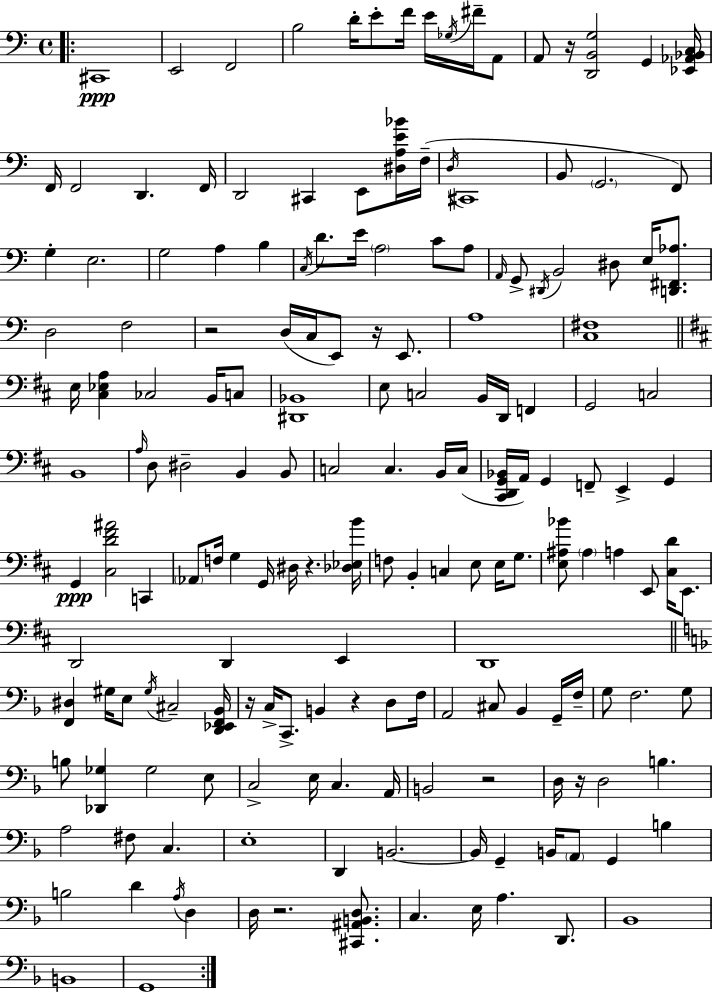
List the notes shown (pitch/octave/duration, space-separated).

C#2/w E2/h F2/h B3/h D4/s E4/e F4/s E4/s {Gb3/s} F#4/s A2/e A2/e R/s [D2,B2,G3]/h G2/q [Eb2,Ab2,Bb2,C3]/s F2/s F2/h D2/q. F2/s D2/h C#2/q E2/e [D#3,A3,E4,Bb4]/s F3/s {D3/s} C#2/w B2/e G2/h. F2/e G3/q E3/h. G3/h A3/q B3/q {C3/s} D4/e. E4/s A3/h C4/e A3/e {A2/s} G2/e {D#2/s} B2/h D#3/e E3/s [D2,F#2,Ab3]/e. D3/h F3/h R/h D3/s C3/s E2/e R/s E2/e. A3/w [C3,F#3]/w E3/s [C#3,Eb3,A3]/q Cb3/h B2/s C3/e [D#2,Bb2]/w E3/e C3/h B2/s D2/s F2/q G2/h C3/h B2/w {A3/s} D3/e D#3/h B2/q B2/e C3/h C3/q. B2/s C3/s [C#2,D2,G2,Bb2]/s A2/s G2/q F2/e E2/q G2/q G2/q [C#3,D4,F#4,A#4]/h C2/q Ab2/e F3/s G3/q G2/s D#3/s R/q. [Db3,Eb3,B4]/s F3/e B2/q C3/q E3/e E3/s G3/e. [E3,A#3,Bb4]/e A#3/q A3/q E2/e [C#3,D4]/s E2/e. D2/h D2/q E2/q D2/w [F2,D#3]/q G#3/s E3/e {G#3/s} C#3/h [D2,Eb2,F2,Bb2]/s R/s C3/s C2/e. B2/q R/q D3/e F3/s A2/h C#3/e Bb2/q G2/s F3/s G3/e F3/h. G3/e B3/e [Db2,Gb3]/q Gb3/h E3/e C3/h E3/s C3/q. A2/s B2/h R/h D3/s R/s D3/h B3/q. A3/h F#3/e C3/q. E3/w D2/q B2/h. B2/s G2/q B2/s A2/e G2/q B3/q B3/h D4/q {A3/s} D3/q D3/s R/h. [C#2,A#2,B2,D3]/e. C3/q. E3/s A3/q. D2/e. Bb2/w B2/w G2/w